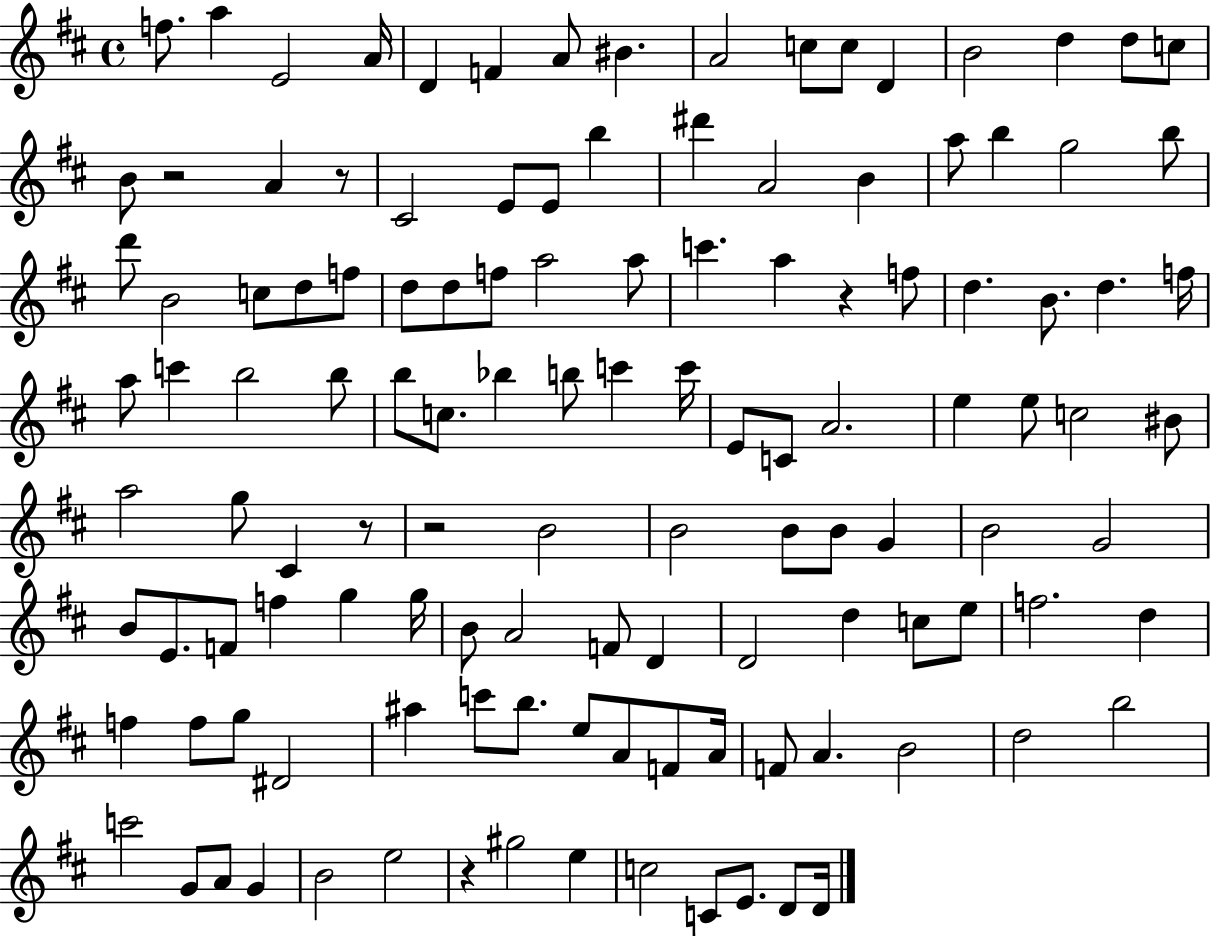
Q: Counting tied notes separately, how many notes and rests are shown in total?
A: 124